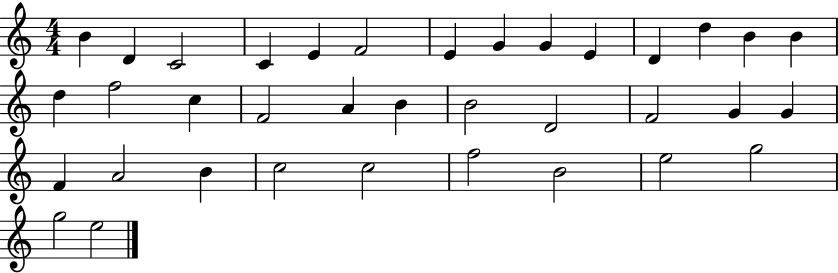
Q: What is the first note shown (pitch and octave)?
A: B4